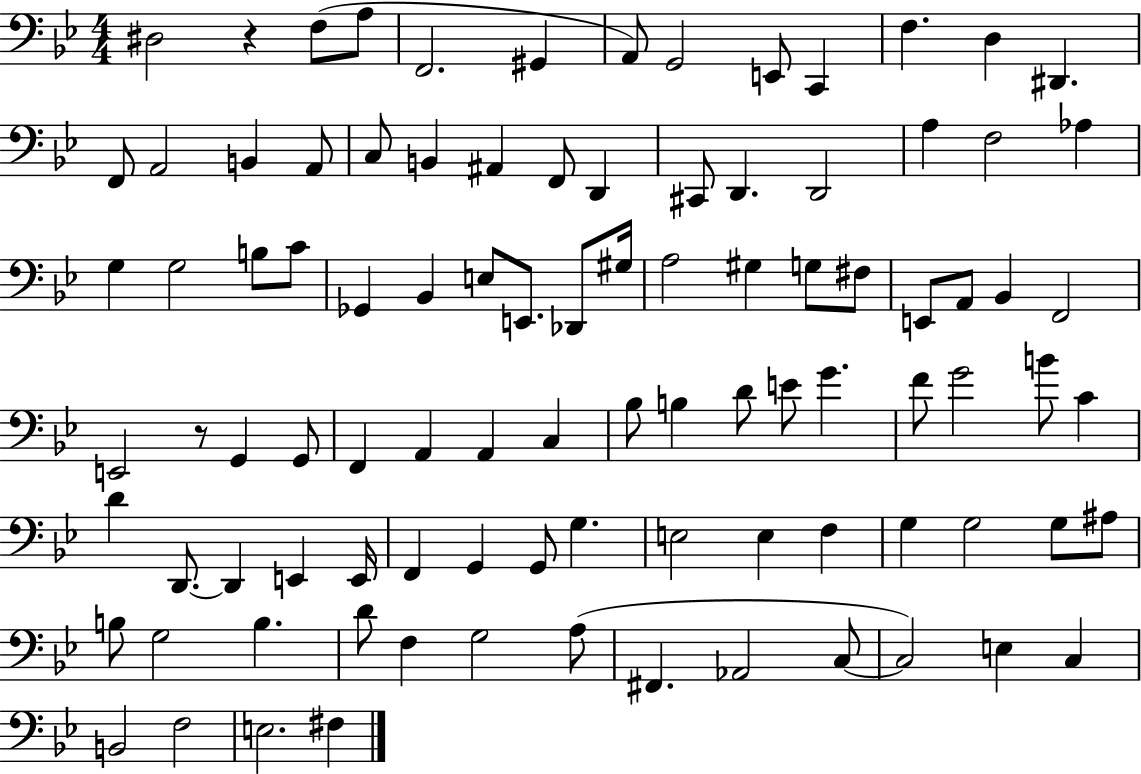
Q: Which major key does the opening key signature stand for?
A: Bb major